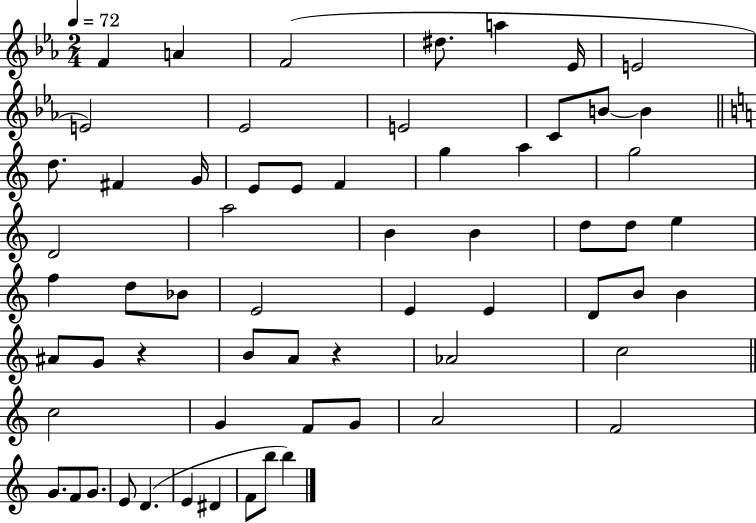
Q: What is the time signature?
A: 2/4